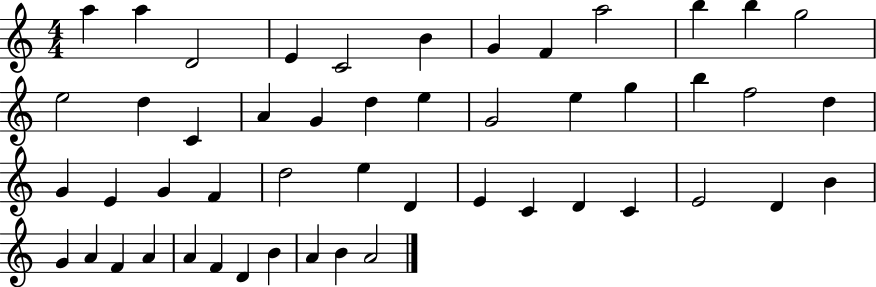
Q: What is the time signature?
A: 4/4